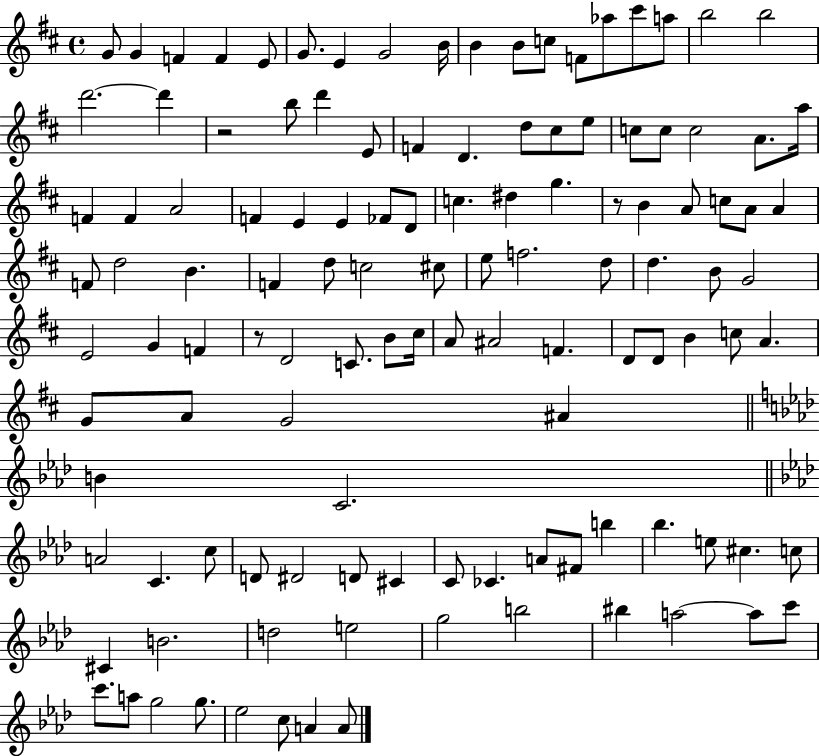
{
  \clef treble
  \time 4/4
  \defaultTimeSignature
  \key d \major
  g'8 g'4 f'4 f'4 e'8 | g'8. e'4 g'2 b'16 | b'4 b'8 c''8 f'8 aes''8 cis'''8 a''8 | b''2 b''2 | \break d'''2.~ d'''4 | r2 b''8 d'''4 e'8 | f'4 d'4. d''8 cis''8 e''8 | c''8 c''8 c''2 a'8. a''16 | \break f'4 f'4 a'2 | f'4 e'4 e'4 fes'8 d'8 | c''4. dis''4 g''4. | r8 b'4 a'8 c''8 a'8 a'4 | \break f'8 d''2 b'4. | f'4 d''8 c''2 cis''8 | e''8 f''2. d''8 | d''4. b'8 g'2 | \break e'2 g'4 f'4 | r8 d'2 c'8. b'8 cis''16 | a'8 ais'2 f'4. | d'8 d'8 b'4 c''8 a'4. | \break g'8 a'8 g'2 ais'4 | \bar "||" \break \key aes \major b'4 c'2. | \bar "||" \break \key aes \major a'2 c'4. c''8 | d'8 dis'2 d'8 cis'4 | c'8 ces'4. a'8 fis'8 b''4 | bes''4. e''8 cis''4. c''8 | \break cis'4 b'2. | d''2 e''2 | g''2 b''2 | bis''4 a''2~ a''8 c'''8 | \break c'''8. a''8 g''2 g''8. | ees''2 c''8 a'4 a'8 | \bar "|."
}